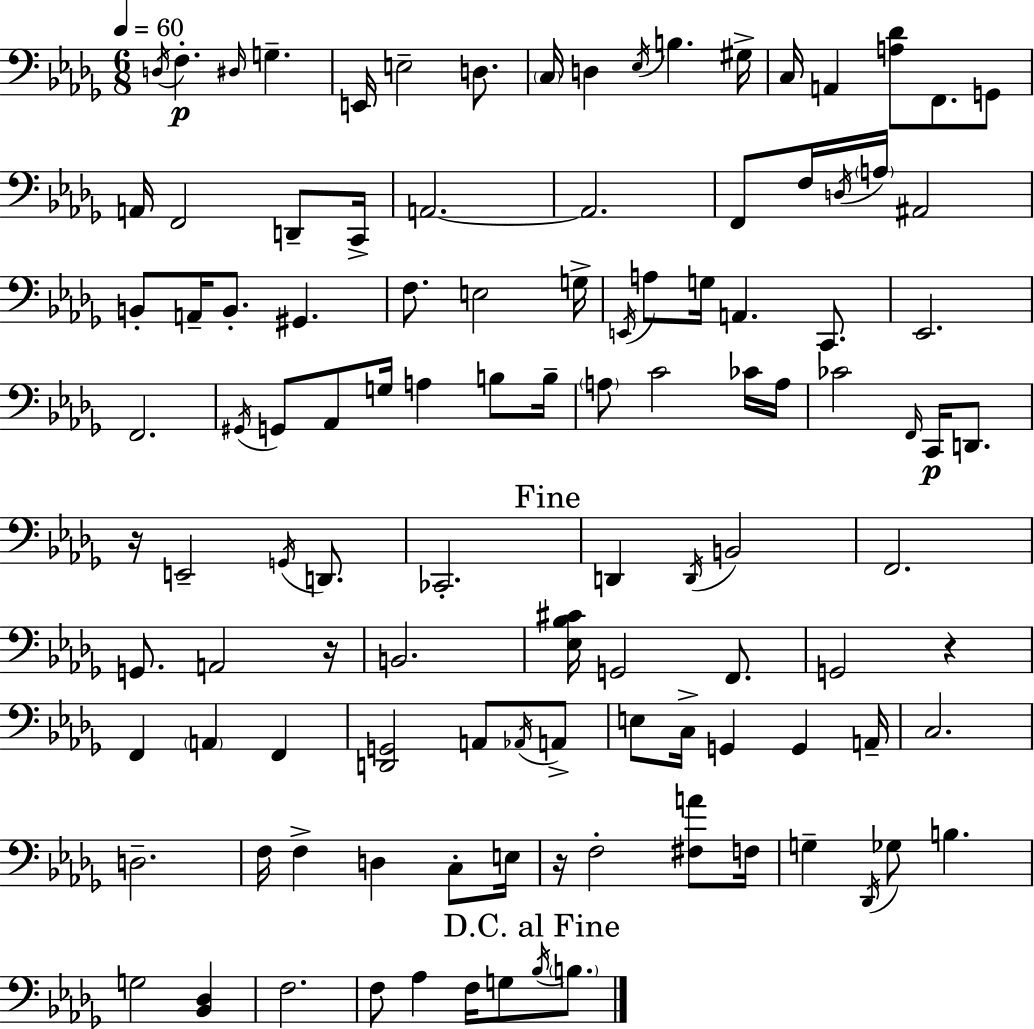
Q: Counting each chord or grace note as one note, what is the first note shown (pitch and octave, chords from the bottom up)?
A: D3